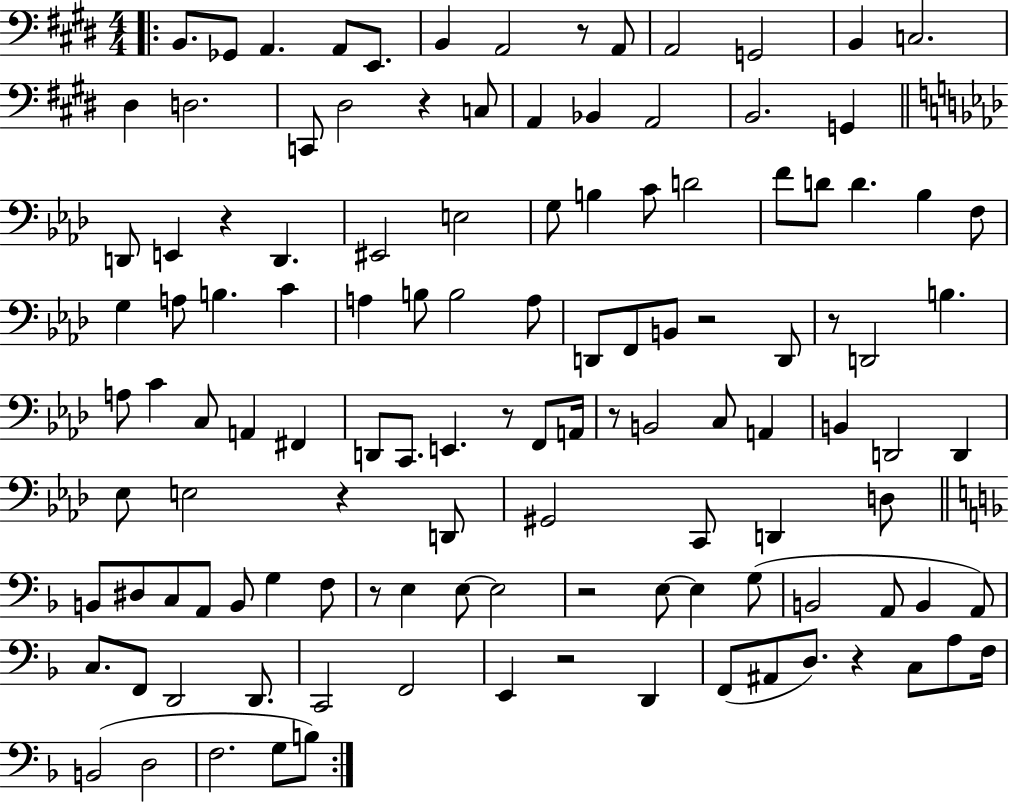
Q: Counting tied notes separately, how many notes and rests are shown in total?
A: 121